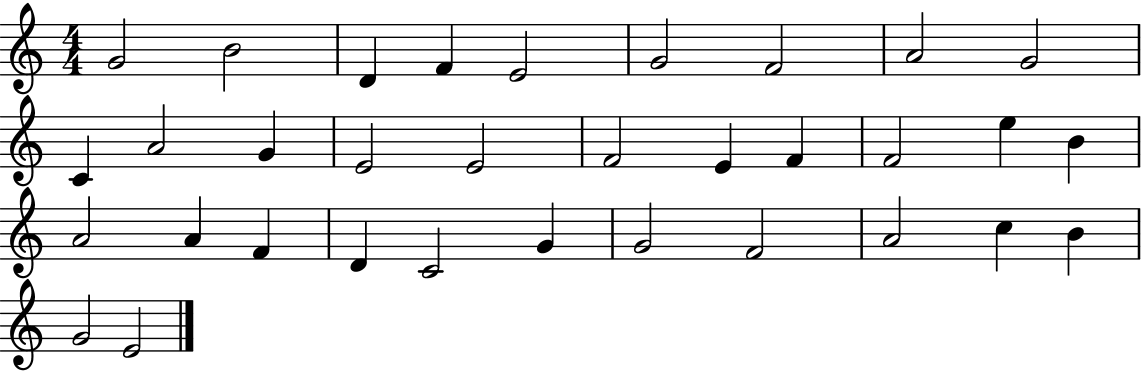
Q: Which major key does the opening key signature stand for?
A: C major